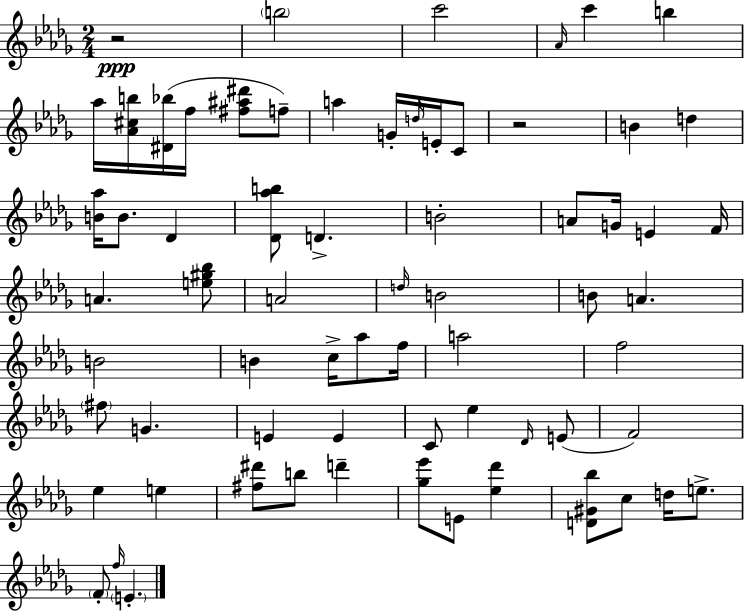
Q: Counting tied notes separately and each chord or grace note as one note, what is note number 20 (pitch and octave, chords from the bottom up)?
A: B4